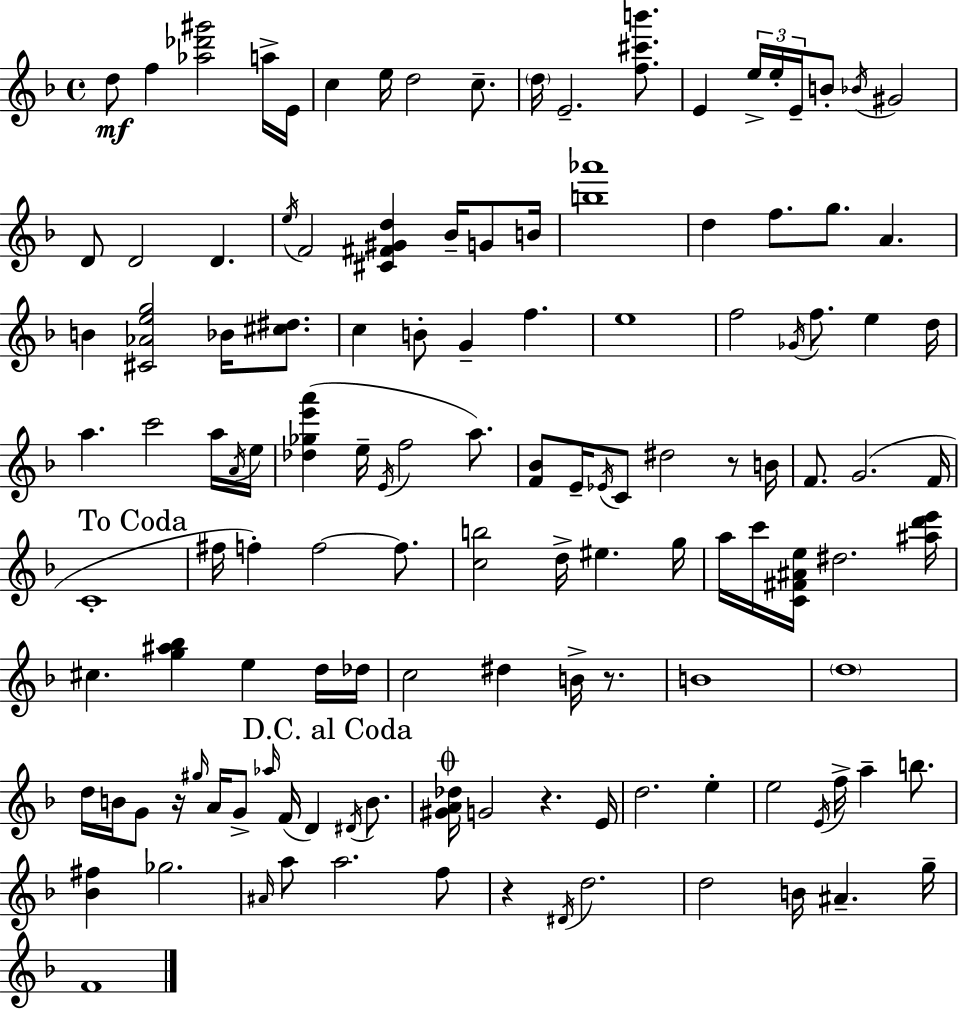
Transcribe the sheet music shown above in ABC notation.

X:1
T:
M:C
L:1/8
K:Dm
!mf!d f2 [_a_d'^g']4 !accent!=a/2 E/2 | c2 e/2 d4 !tenuto!c3/2 | d/2 !tenuto!E6 [f^c'=b']3/2 | E2 (3!accent!e/2 .e/2 !tenuto!E/2 .=B {/_B/2} ^G4 |
D D4 D3 | {/e/2} F4 [^C^F^Gd]2 !tenuto!B/2 =G =B/2 | [=b_a']8 | d2 f3/2 g3/2 A3 |
=B2 [^C_Aeg]4 _B/2 [^c^d]3/2 | c2 .=B !tenuto!G2 f3 | e8 | f4 {/_G/2} f3/2 e2 d/2 |
a3 c'4 a/2 {/A/2} e/2 | ([_d_ge'a']2 !tenuto!e/2 {/E/2} f4 a3/2) | [FB] !tenuto!E/2 {/_E/2} C ^d4 z =B/2 | F3/2 (G6 F/2 |
.C8 "^To Coda"| ^f/2 .=f2) =f4- =f3/2 | [c=b]4 !accent!d/2 ^e3 g/2 | a/2 c'/2 [C^F^Ae]/2 ^d6 [^a=d'e']/2 |
^c3 [g^ab]2 e2 d/2 _d/2 | c4 ^d2 !accent!=B/2 z3/2 | =B8 | d8 |
d/2 =B/2 G z/2 {^g/2} A/2 !accent!=G {_a/2} (F/2 D2) {/^D/2} =B3/2 "^D.C. al Coda"| !coda![^GA_d]/2 =G4 z3 E/2 | d6 .e2 | e4 {/E/2} !accent!f/2 !tenuto!a2 =b3/2 |
[B^f]2 _g6 | {^A/2} =a =a6 f | z2 {/^D/2} =d6 | d4 =B/2 !tenuto!^A3 !tenuto!g/2 |
F8 |]